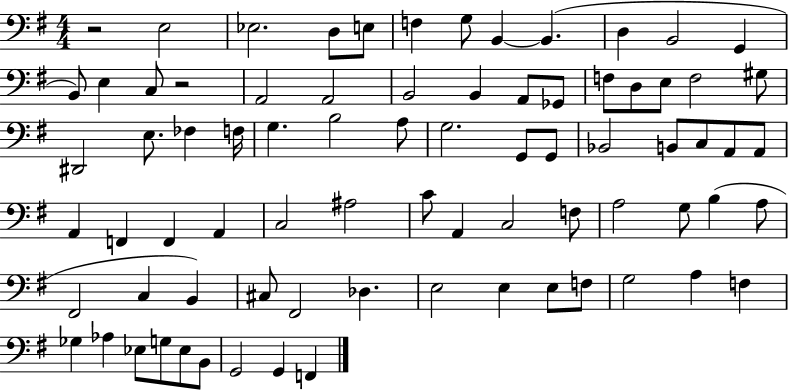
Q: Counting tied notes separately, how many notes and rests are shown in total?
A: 78